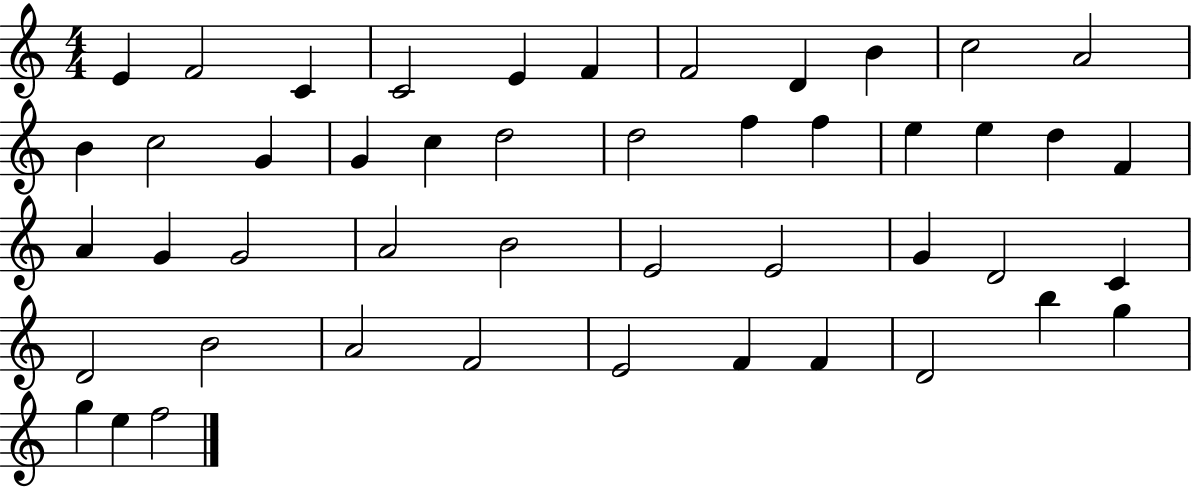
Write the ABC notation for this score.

X:1
T:
M:4/4
L:1/8
K:C
E2 F4 C2 | C4 E2 F2 | F4 D2 B2 | c4 A4 |
B2 c4 G2 | G2 c2 d4 | d4 f2 f2 | e2 e2 d2 F2 |
A2 G2 G4 | A4 B4 | E4 E4 | G2 D4 C2 |
D4 B4 | A4 F4 | E4 F2 F2 | D4 b2 g2 |
g2 e2 f4 |]